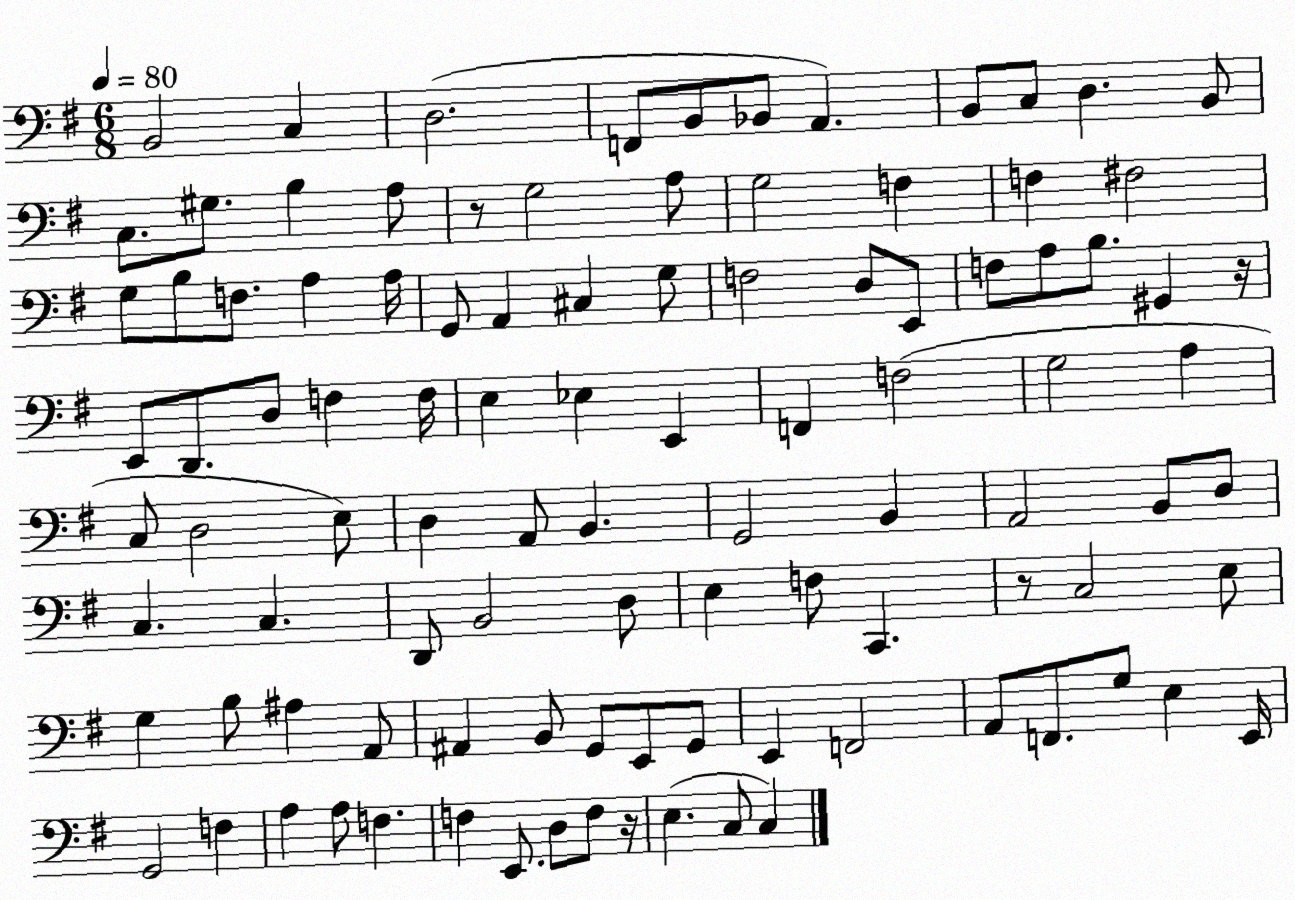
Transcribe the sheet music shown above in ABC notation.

X:1
T:
M:6/8
L:1/8
Q:1/4=80
K:G clef=bass
B,,4 C,2 | (D,6 | =F,, B,, _B,, A,,3) | B,, C, D,3 B,, |
C,3/2 ^G,3/2 B,2 A, | z G,4 A, | G,4 =F,2 | =F,2 ^F,4 |
G, B, =F,3/2 A,2 A,/2 | G,, A,,2 ^C,2 G, | =F,4 D, E,, | =F, A, B,3/2 ^G,,2 z/2 |
E,, D,,3/2 D, =F,2 =F,/2 | E,2 _E,2 =E,,2 | =F,,2 (=F,4 | G,4 A,2 |
C, D,4 E,) | D,2 A,, B,,3 | G,,4 B,,2 | A,,4 B,, D, |
C,3 C,3 | D,, B,,4 D, | E,2 =F, C,,3 | z C,4 E, |
G,2 B, ^A,2 =A,, | ^A,,2 B,, G,, E,, G,, | E,,2 =F,,4 | A,, =F,,3/2 G, E,2 E,,/2 |
G,,4 =F,2 | A,2 A, =F,3 | =F,2 E,,3/2 D, =F, z/2 | (E,3 C, C,2) |]